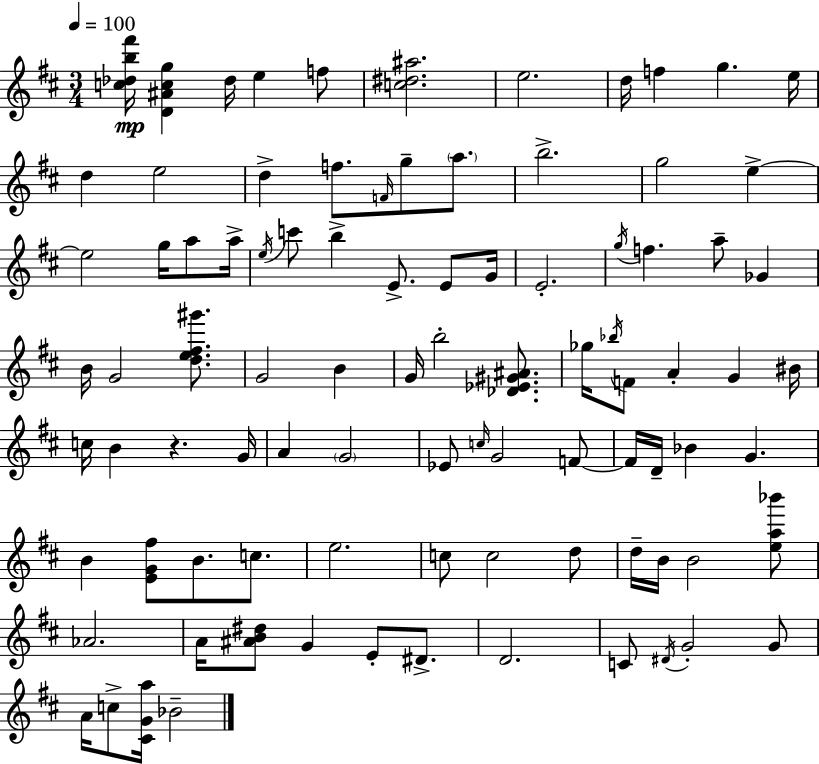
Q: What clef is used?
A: treble